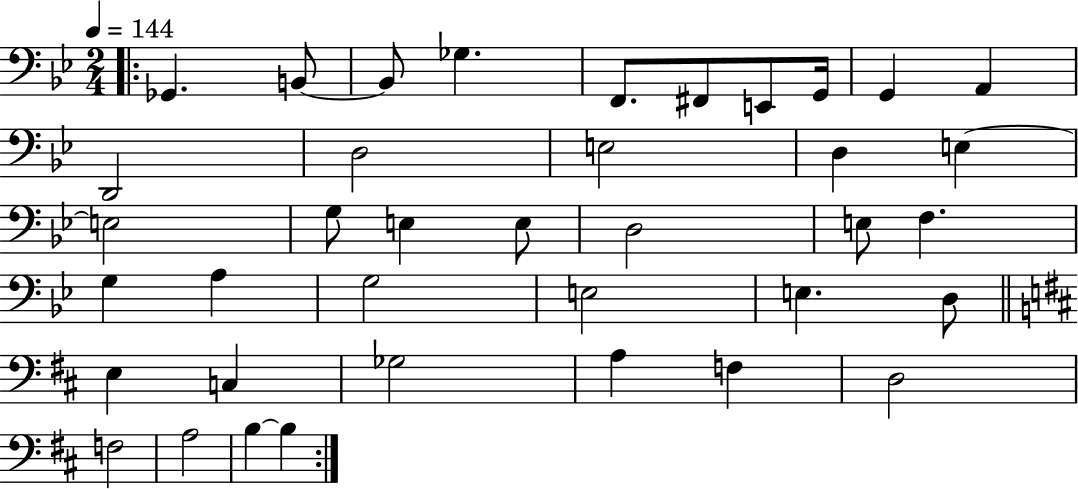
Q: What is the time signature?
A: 2/4